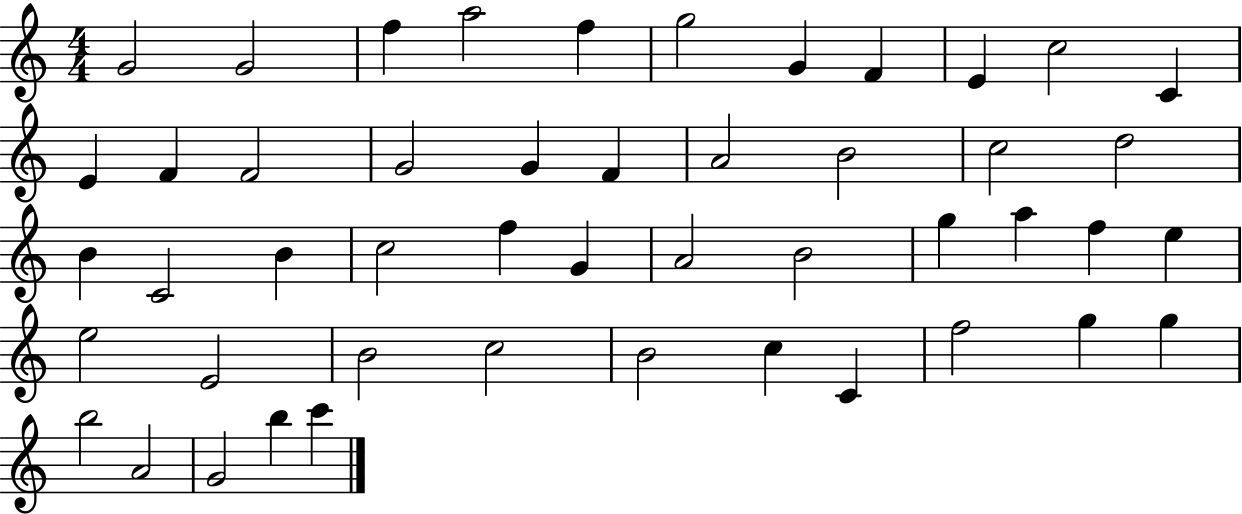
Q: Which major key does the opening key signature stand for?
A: C major